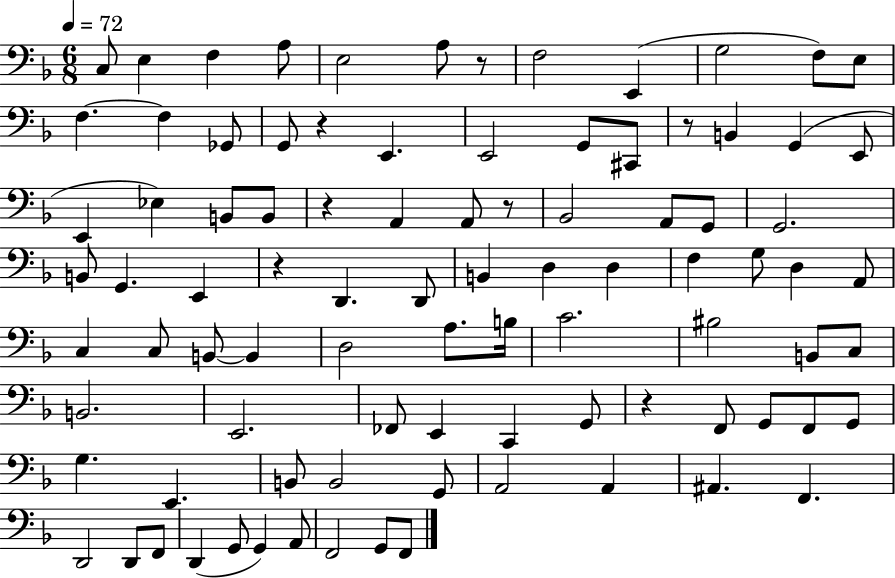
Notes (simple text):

C3/e E3/q F3/q A3/e E3/h A3/e R/e F3/h E2/q G3/h F3/e E3/e F3/q. F3/q Gb2/e G2/e R/q E2/q. E2/h G2/e C#2/e R/e B2/q G2/q E2/e E2/q Eb3/q B2/e B2/e R/q A2/q A2/e R/e Bb2/h A2/e G2/e G2/h. B2/e G2/q. E2/q R/q D2/q. D2/e B2/q D3/q D3/q F3/q G3/e D3/q A2/e C3/q C3/e B2/e B2/q D3/h A3/e. B3/s C4/h. B#3/h B2/e C3/e B2/h. E2/h. Fb2/e E2/q C2/q G2/e R/q F2/e G2/e F2/e G2/e G3/q. E2/q. B2/e B2/h G2/e A2/h A2/q A#2/q. F2/q. D2/h D2/e F2/e D2/q G2/e G2/q A2/e F2/h G2/e F2/e